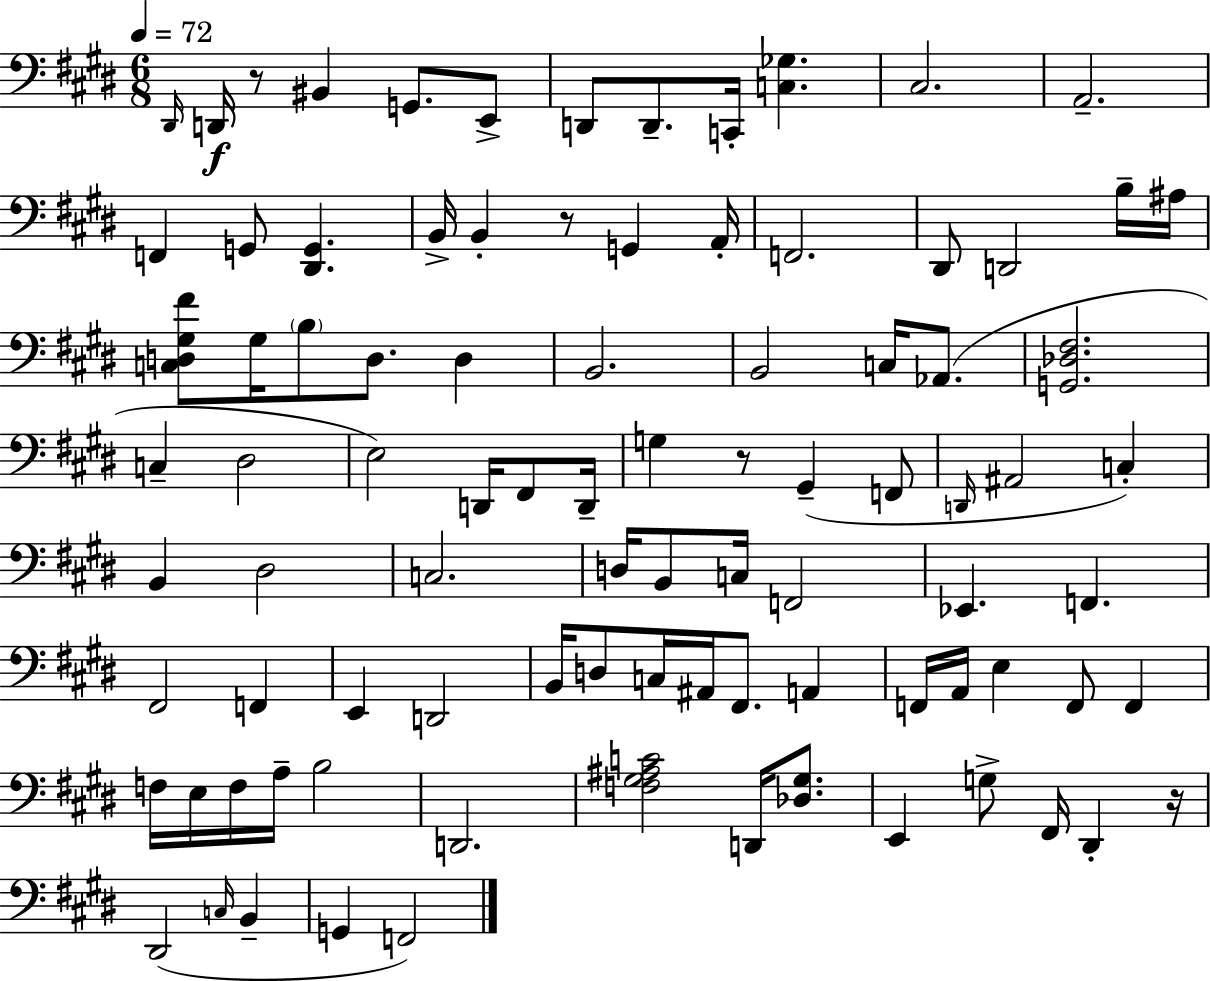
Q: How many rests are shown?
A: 4